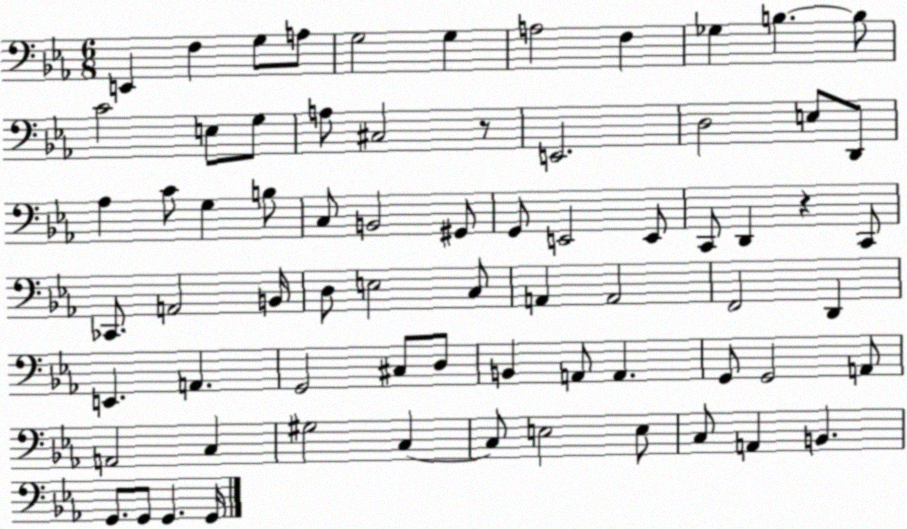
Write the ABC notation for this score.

X:1
T:
M:6/8
L:1/8
K:Eb clef=bass
=E,,2 F,2 G, =A, | G,4 G,2 | =A,4 F,2 | _G,2 =B,3- =B, |
C4 =E, G, | =A, ^C,4 z | =E,,6 | D,4 =E, D,, |
A,2 C G,2 =B, | C, =B,,4 ^G,, | G,, =E,,4 =E,, | C,, D,,2 z2 C,, |
_C,,3/2 =A,,4 =B,,/2 | D, =E,4 C, | =A,,2 =A,,4 | F,,4 D,,2 |
=E,,3 =A,,3 | G,,4 ^C, D, | =B,,2 =A,, =A,,3 | G,, G,,4 =A,, |
=A,,4 C,2 | ^G,4 C,2- | C, =E,4 =E, | C, =A,,2 =B,,3 |
G,,3/2 G,, G,,3 G,,/2 |]